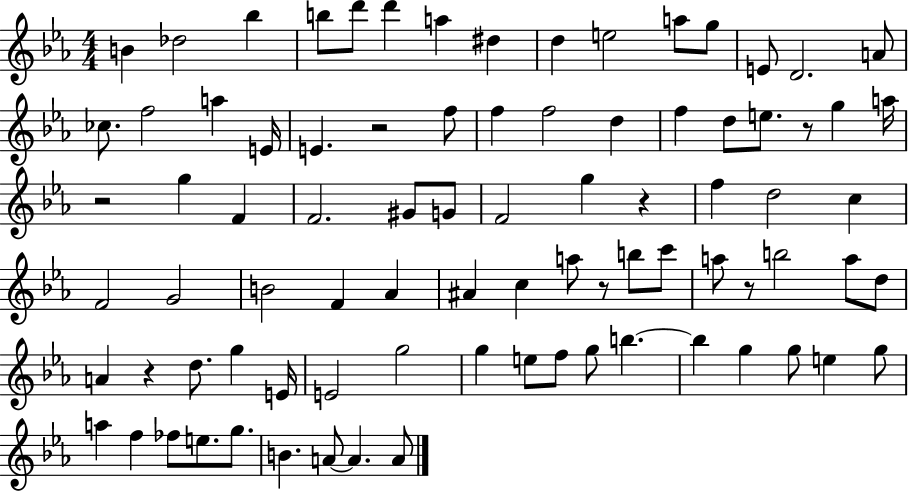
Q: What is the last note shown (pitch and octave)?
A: A4